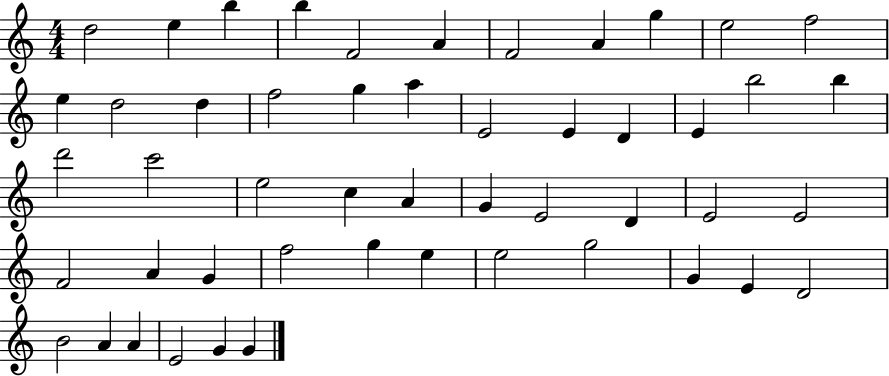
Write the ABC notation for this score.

X:1
T:
M:4/4
L:1/8
K:C
d4 e2 b2 | b2 F4 A2 | F4 A2 g2 | e4 f4 |
e2 d4 d2 | f4 g2 a2 | E4 E2 D2 | E2 b4 b2 |
d'4 c'4 | e4 c2 A2 | G2 E4 D2 | E4 E4 |
F4 A2 G2 | f4 g2 e2 | e4 g4 | G2 E2 D4 |
B4 A2 A2 | E4 G2 G2 |]